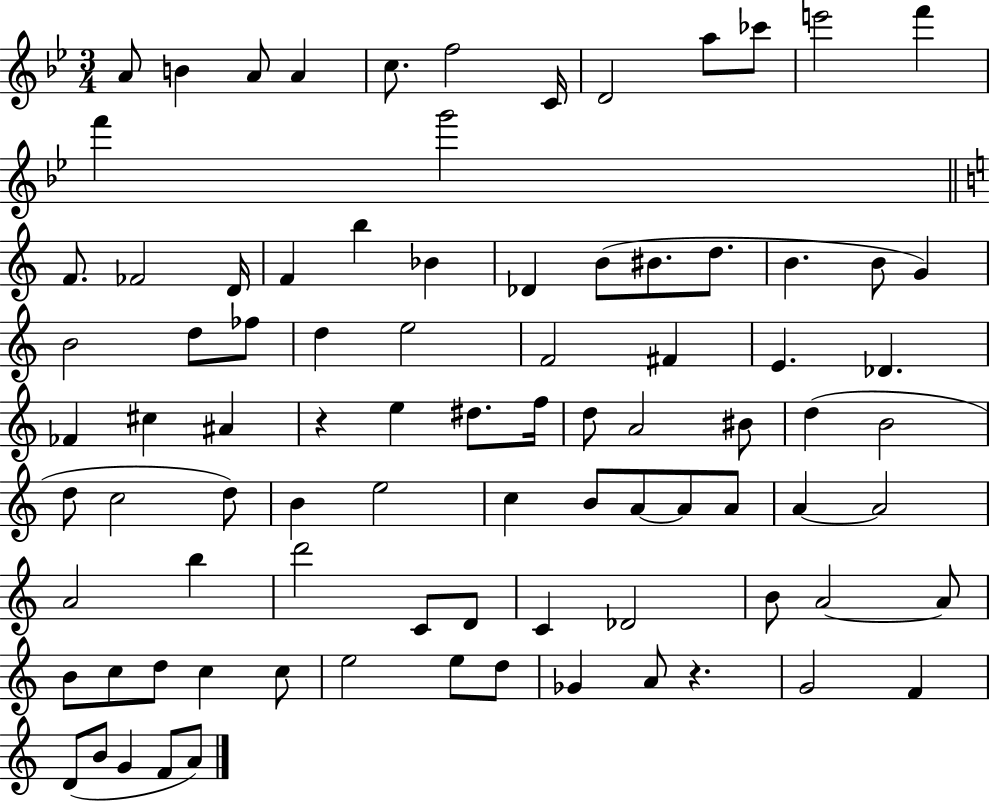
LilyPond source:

{
  \clef treble
  \numericTimeSignature
  \time 3/4
  \key bes \major
  a'8 b'4 a'8 a'4 | c''8. f''2 c'16 | d'2 a''8 ces'''8 | e'''2 f'''4 | \break f'''4 g'''2 | \bar "||" \break \key a \minor f'8. fes'2 d'16 | f'4 b''4 bes'4 | des'4 b'8( bis'8. d''8. | b'4. b'8 g'4) | \break b'2 d''8 fes''8 | d''4 e''2 | f'2 fis'4 | e'4. des'4. | \break fes'4 cis''4 ais'4 | r4 e''4 dis''8. f''16 | d''8 a'2 bis'8 | d''4( b'2 | \break d''8 c''2 d''8) | b'4 e''2 | c''4 b'8 a'8~ a'8 a'8 | a'4~ a'2 | \break a'2 b''4 | d'''2 c'8 d'8 | c'4 des'2 | b'8 a'2~ a'8 | \break b'8 c''8 d''8 c''4 c''8 | e''2 e''8 d''8 | ges'4 a'8 r4. | g'2 f'4 | \break d'8( b'8 g'4 f'8 a'8) | \bar "|."
}